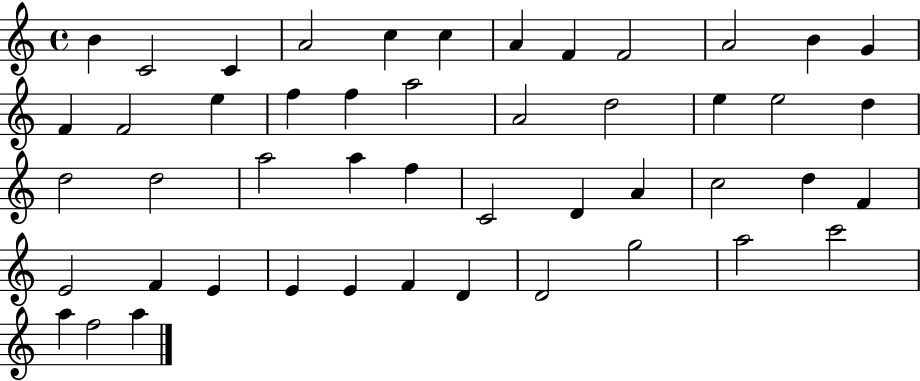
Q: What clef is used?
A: treble